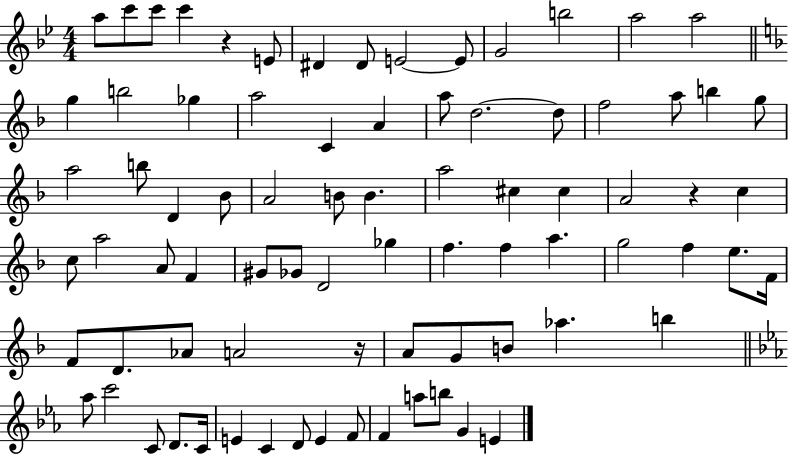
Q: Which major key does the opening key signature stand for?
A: Bb major